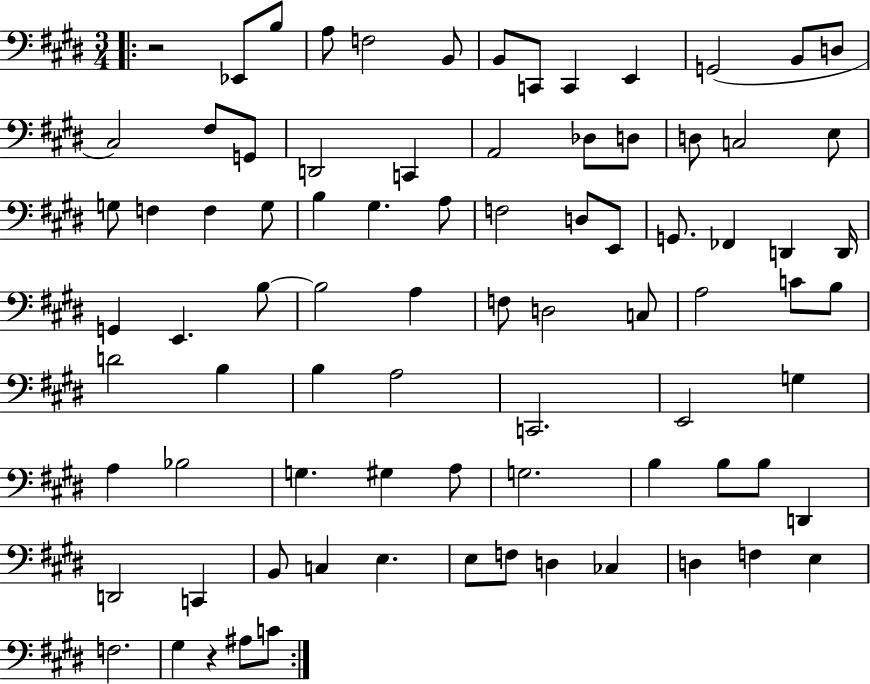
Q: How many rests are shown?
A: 2